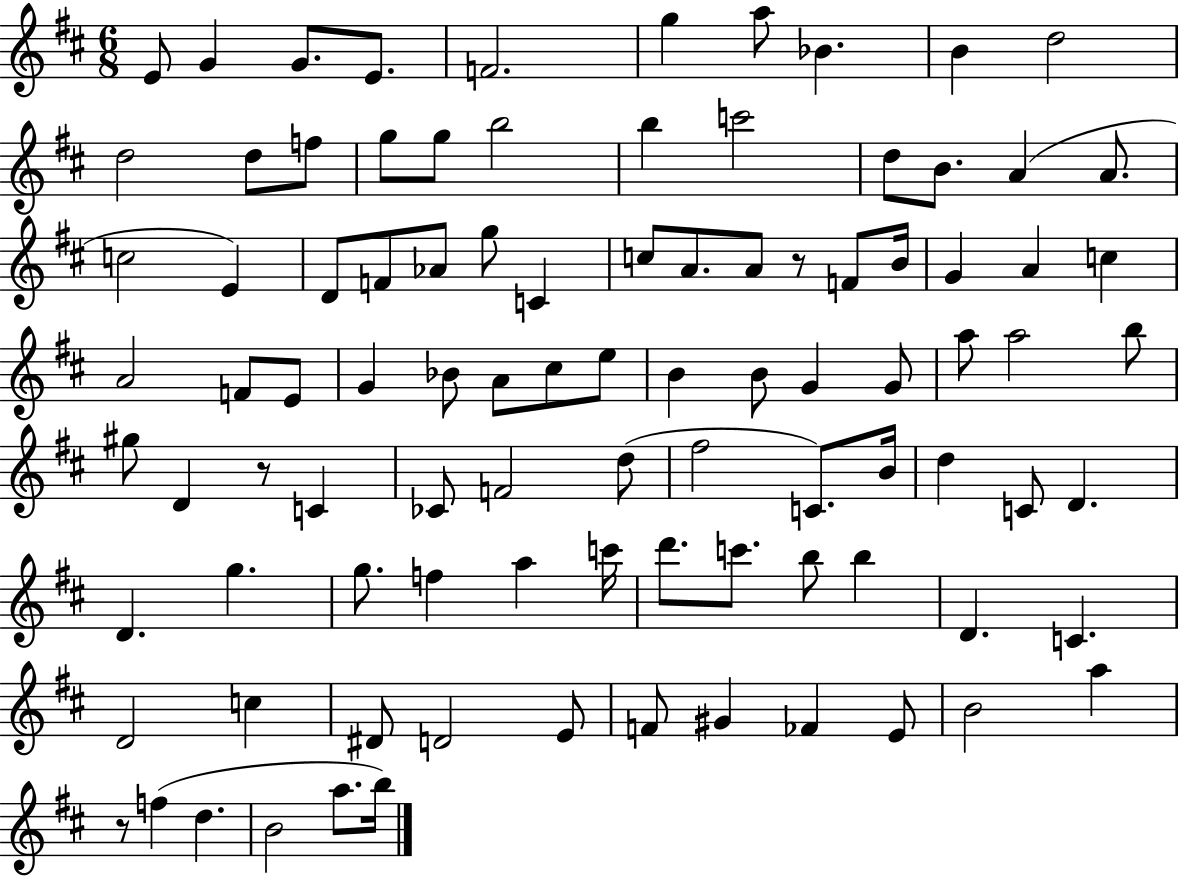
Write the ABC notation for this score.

X:1
T:
M:6/8
L:1/8
K:D
E G2 G3/2 E3/2 | =F6 | g2 a _B3 | B2 d4 |
d4 d =f | g g b4 | b2 =c'4 | d B3/2 (A2 A3/2 |
=c4 E2) | D =F _A g =C2 | =c A3/2 A z =F B/2 | G2 A2 =c2 |
A4 =F E | G2 _B A c e | B2 B G2 G | a a4 b |
^g D2 z =C2 | _C =F4 (d | f4 =C3/2) B/2 | d2 =C D3 |
D3 g3 | g3/2 =f2 a2 =c'/2 | d'3/2 =c'3/2 b b2 | D3 =C3 |
D4 =c2 | ^D =D4 E | =F ^G2 _F2 E | B4 a2 |
z (=f2 d3 | B4 a3/2 b/2) |]